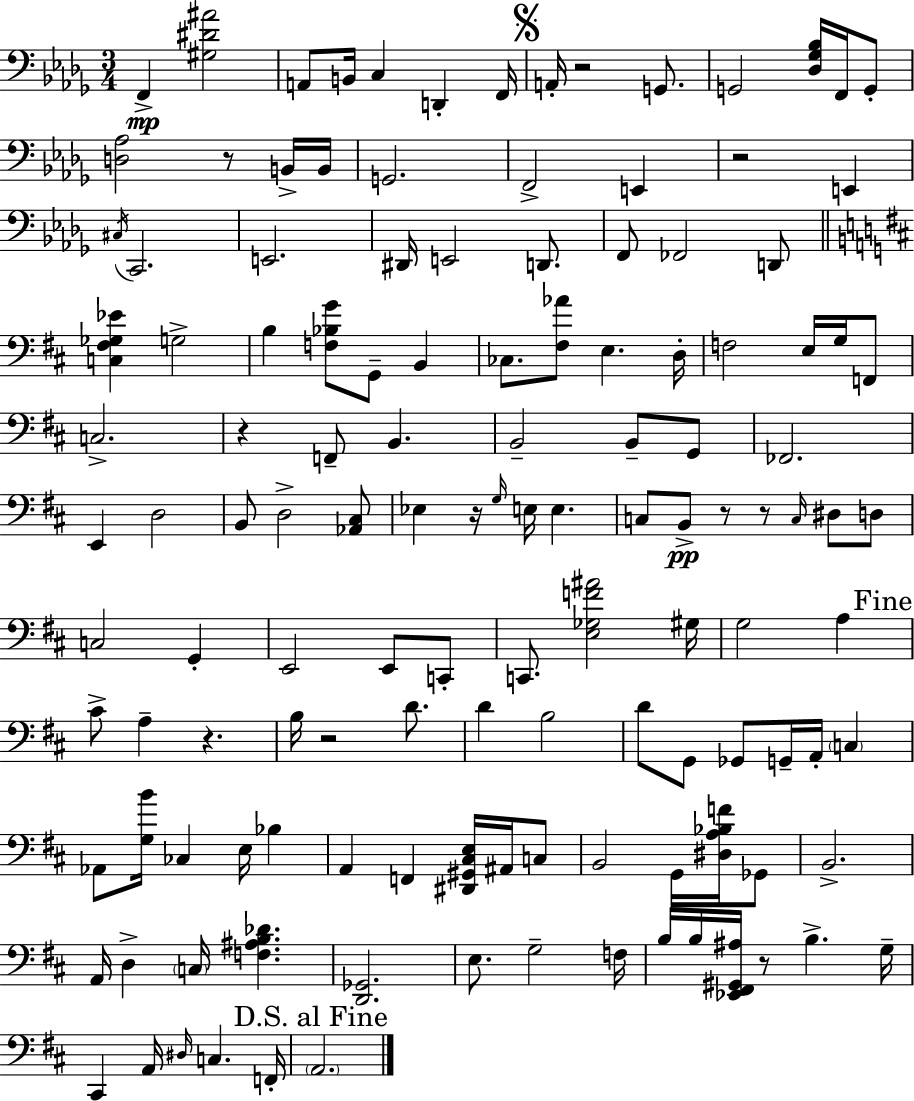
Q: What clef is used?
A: bass